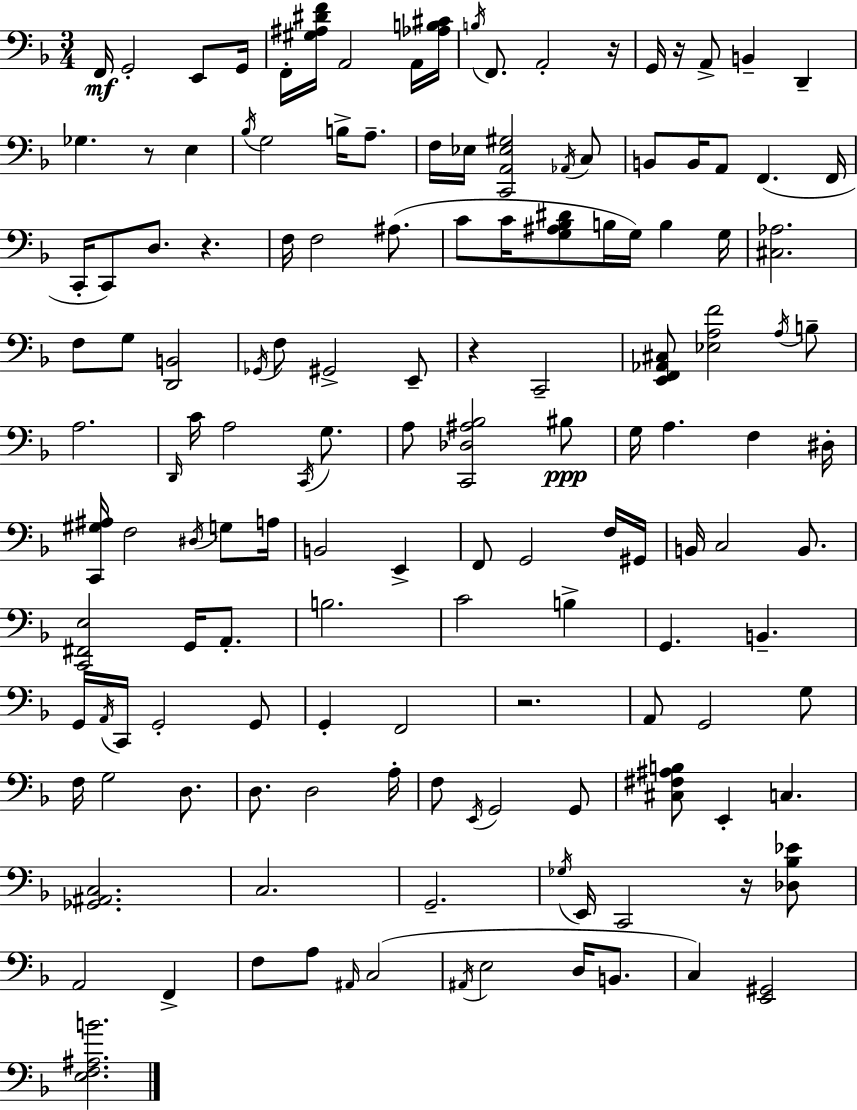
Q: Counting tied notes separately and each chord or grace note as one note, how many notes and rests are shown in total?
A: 143